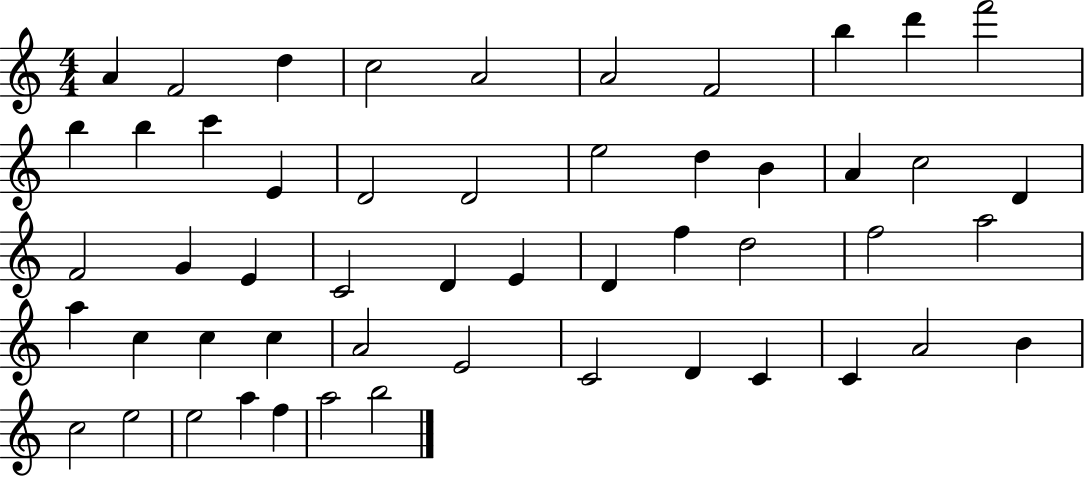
A4/q F4/h D5/q C5/h A4/h A4/h F4/h B5/q D6/q F6/h B5/q B5/q C6/q E4/q D4/h D4/h E5/h D5/q B4/q A4/q C5/h D4/q F4/h G4/q E4/q C4/h D4/q E4/q D4/q F5/q D5/h F5/h A5/h A5/q C5/q C5/q C5/q A4/h E4/h C4/h D4/q C4/q C4/q A4/h B4/q C5/h E5/h E5/h A5/q F5/q A5/h B5/h